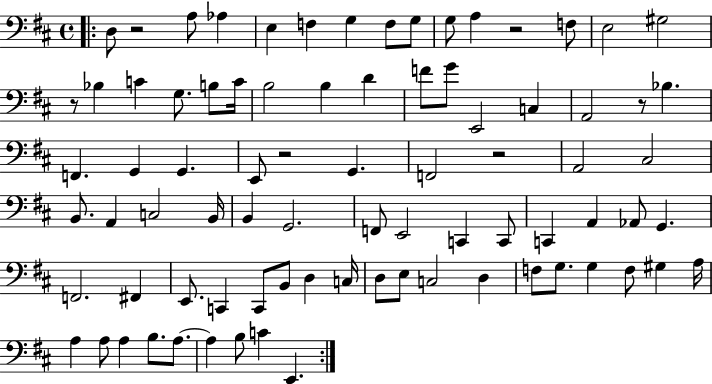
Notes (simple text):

D3/e R/h A3/e Ab3/q E3/q F3/q G3/q F3/e G3/e G3/e A3/q R/h F3/e E3/h G#3/h R/e Bb3/q C4/q G3/e. B3/e C4/s B3/h B3/q D4/q F4/e G4/e E2/h C3/q A2/h R/e Bb3/q. F2/q. G2/q G2/q. E2/e R/h G2/q. F2/h R/h A2/h C#3/h B2/e. A2/q C3/h B2/s B2/q G2/h. F2/e E2/h C2/q C2/e C2/q A2/q Ab2/e G2/q. F2/h. F#2/q E2/e. C2/q C2/e B2/e D3/q C3/s D3/e E3/e C3/h D3/q F3/e G3/e. G3/q F3/e G#3/q A3/s A3/q A3/e A3/q B3/e. A3/e. A3/q B3/e C4/q E2/q.